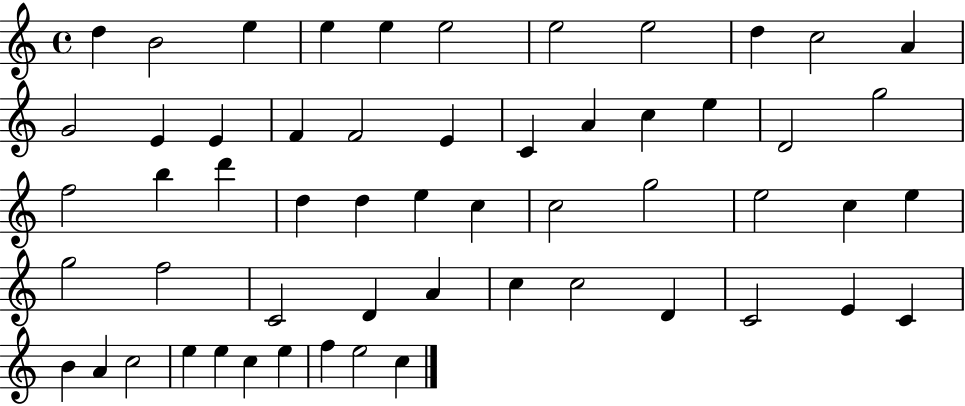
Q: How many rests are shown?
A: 0